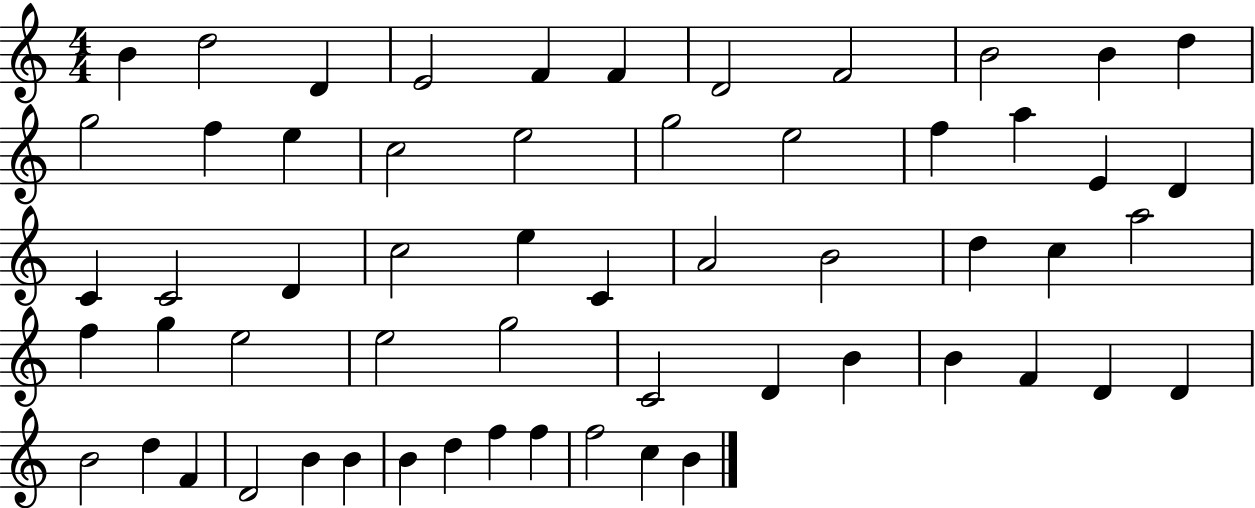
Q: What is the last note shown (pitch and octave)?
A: B4